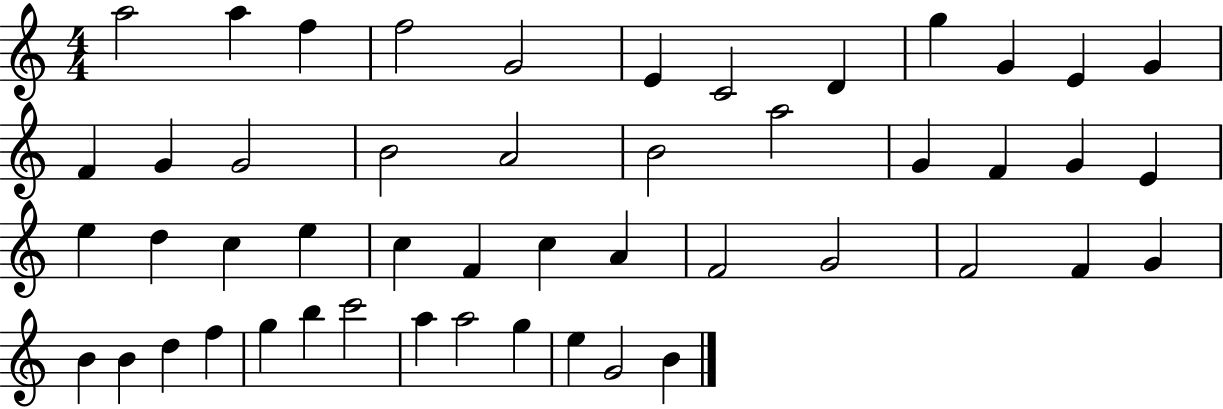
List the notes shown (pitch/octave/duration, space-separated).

A5/h A5/q F5/q F5/h G4/h E4/q C4/h D4/q G5/q G4/q E4/q G4/q F4/q G4/q G4/h B4/h A4/h B4/h A5/h G4/q F4/q G4/q E4/q E5/q D5/q C5/q E5/q C5/q F4/q C5/q A4/q F4/h G4/h F4/h F4/q G4/q B4/q B4/q D5/q F5/q G5/q B5/q C6/h A5/q A5/h G5/q E5/q G4/h B4/q